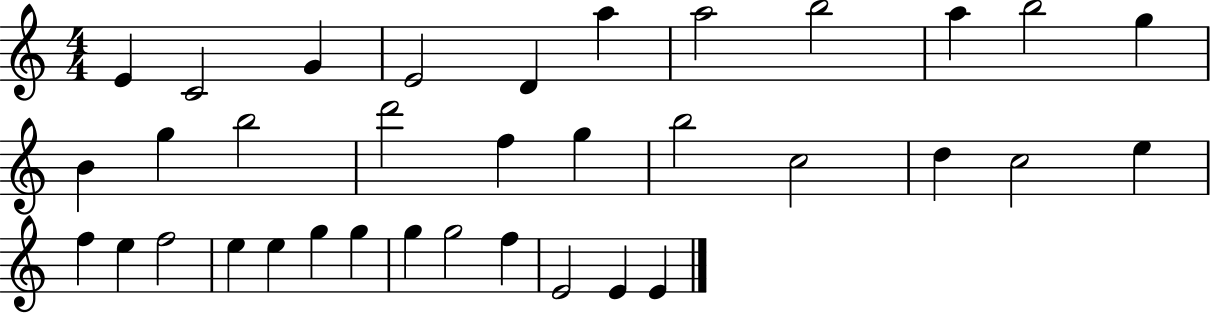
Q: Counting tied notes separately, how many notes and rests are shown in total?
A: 35